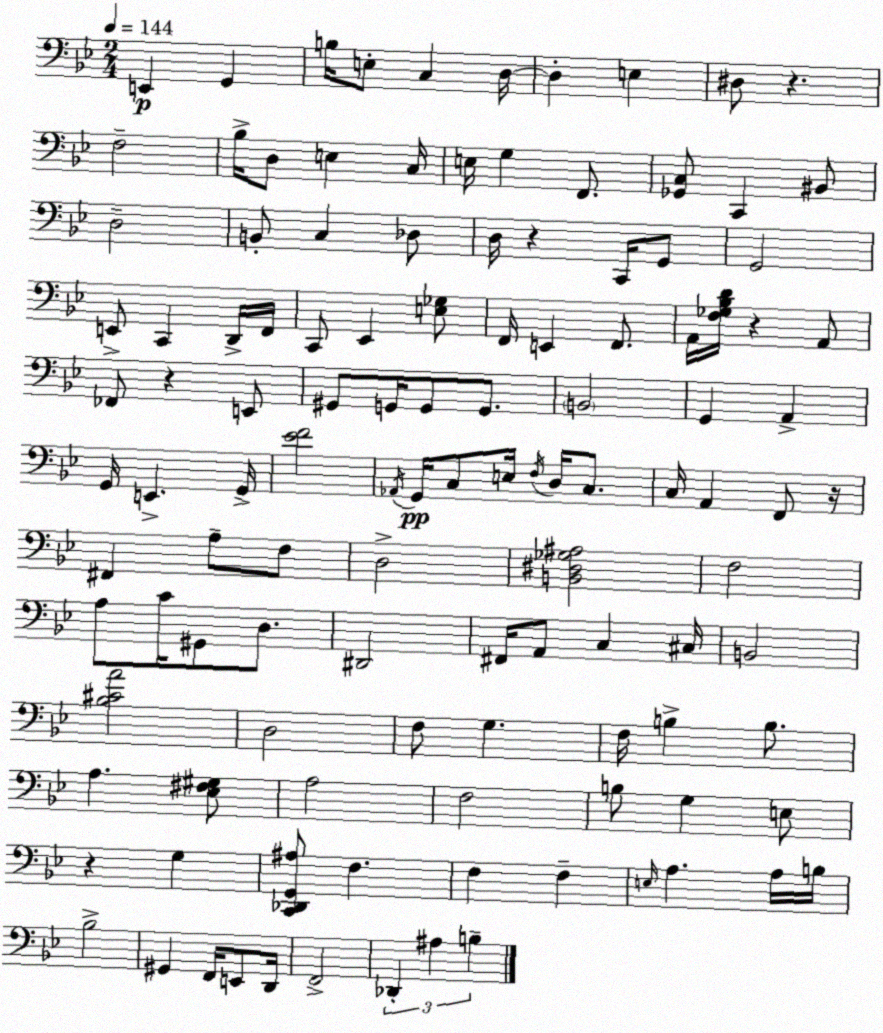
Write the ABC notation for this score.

X:1
T:
M:2/4
L:1/8
Q:1/4=144
K:Bb clef=bass
!p!=E,,2 G,,2 | =B,/2 .=E, C,2 D,/2- | .D,2 =E,2 | ^D, z3 |
!tenuto!F,4 | !accent!B,/2 D, =E,2 C,/2 | =E,/2 G,2 F,,3/2 | [_G,,C,] C,,2 ^B,, |
!tenuto!D,4 | .=B,, C,2 _D, | D,/2 z2 C,,/2 G,, | G,,4 |
!accent!=E,, C,,2 !accent!D,,/2 F,,/2 | C,, E,,2 [=E,_G,] | F,,/2 =E,,2 F,,3/2 | A,,/2 [F,_G,B,D]/2 z2 A,, |
_F,, z2 =E,, | ^G,, =G,,/2 =G,, =G,,3/2 | =B,,4 | G,,2 !accent!A,,2 |
G,,/2 !accent!=E,,3 !accent!G,,/2 | [EF]4 | {/_A,,/2} !pp!G,,/2 C, =E,/2 {/F,/2} D,/2 C,3/2 | C,/2 A,,2 F,, z/2 |
^F,,2 !tenuto!A, =F, | !accent!D,4 | [=B,,^D,_G,^A,]4 | F,4 |
A, C/2 ^G,, D,3/2 | ^D,,4 | ^F,,/2 A,, C,2 ^C,/2 | =B,,4 |
[B,^CA]4 | D,4 | F, G,3 | F,/2 !accent!=B,2 =B,3/2 |
A,3 [E,^F,^G,] | A,4 | F,4 | =B, G,2 =E, |
z2 G,2 | [C,,_D,,G,,^A,] F,3 | F,2 !tenuto!F,2 | {=E,/2} A,3 A,/2 =B,/2 |
!accent!B,4 | ^G,,2 F,,/2 =E,, D,,/2 | !accent!F,,4 | (3._D,,2 ^A,2 !tenuto!=B,2 |]